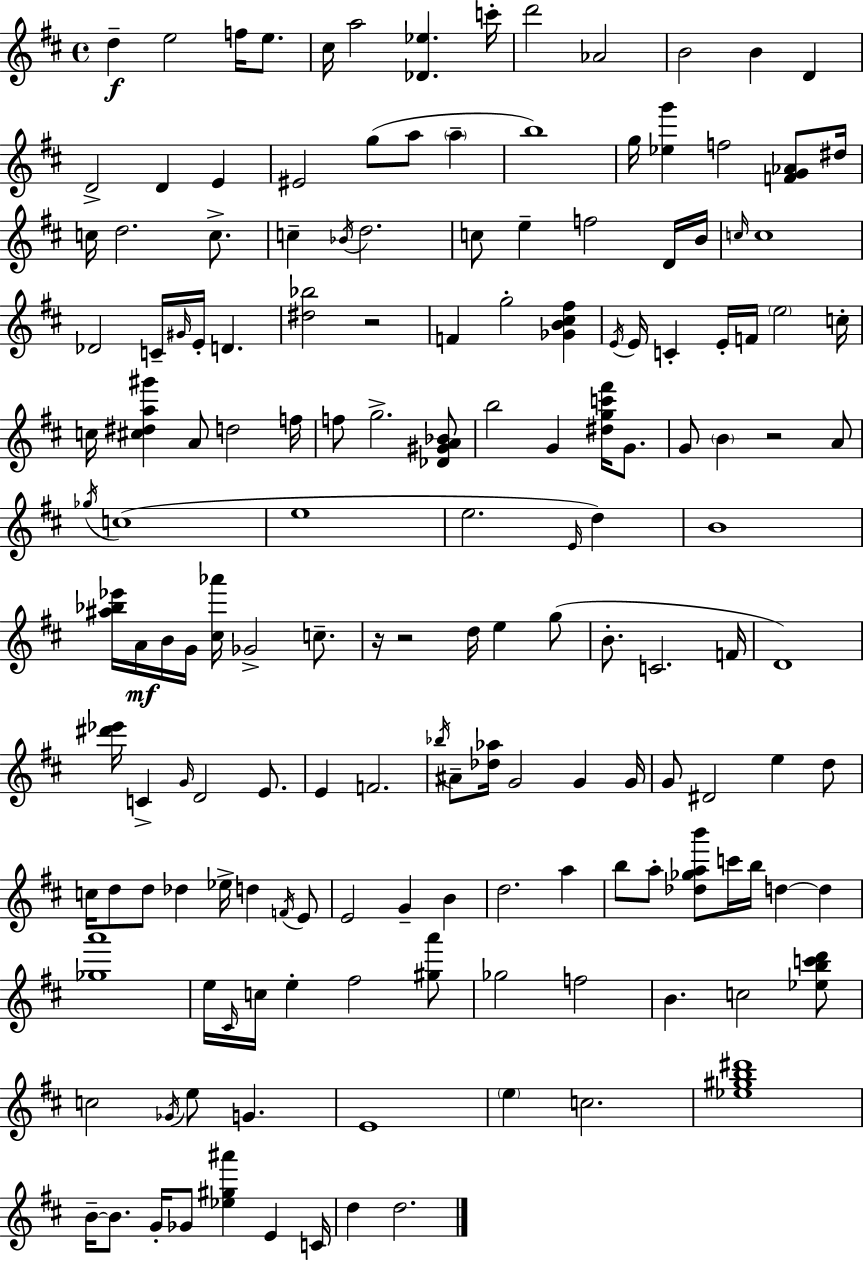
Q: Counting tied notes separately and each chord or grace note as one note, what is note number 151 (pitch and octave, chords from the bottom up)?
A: G4